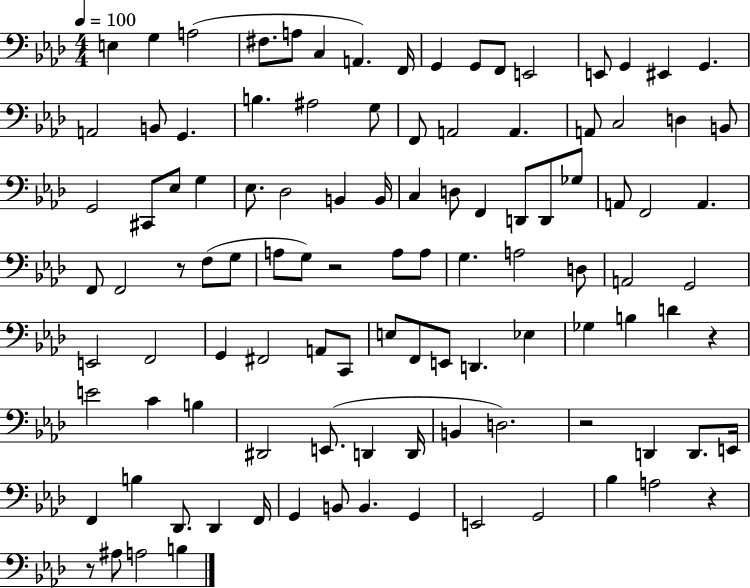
X:1
T:
M:4/4
L:1/8
Q:1/4=100
K:Ab clef=bass
=E,2 G,2 (=A,4 | ^F,3/2 =A, C,2 =A,,3) =F,,/2 | G,,2 G,, F,, =E,,4 | =E,, G,,2 ^E,,2 G,,3 |
=A,,4 =B,, G,,3 | =B,3 ^A,4 G, | F,, =A,,4 =A,,3 | =A,, C,4 =D,2 =B,, |
G,,4 ^C,, E, G,2 | E,3/2 D,4 =B,,2 =B,,/2 | C,2 =D, F,,2 =D,, =D,, _G, | =A,, F,,4 =A,,3 |
F,, F,,4 z (F, G, | =A, G,) z4 =A, =A, | G,3 =A,4 =D, | =A,,4 G,,4 |
=E,,4 F,,4 | G,,2 ^F,,4 =A,, C,, | =E, F,, =E,, =D,,3 _E,2 | _G,2 =B,2 =D2 z2 |
=E4 C2 =B,2 | ^D,,4 (=E,,3/2 =D,,2 =D,,/2 | =B,,2 =D,6) | z4 =D,,2 =D,,3/2 =E,,/2 |
F,,2 =B,2 D,,3/2 D,,2 F,,/2 | G,,2 =B,, =B,,3 G,,2 | =E,,4 G,,4 | B,2 =A,4 z2 |
z ^A, =A,4 =B,2 |]